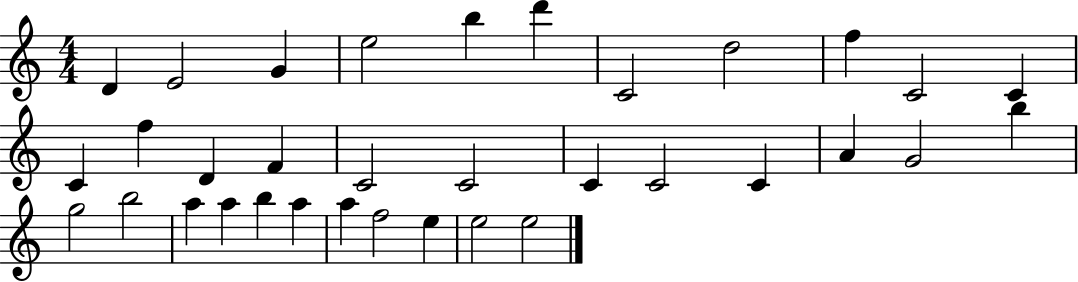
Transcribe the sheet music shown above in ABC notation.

X:1
T:
M:4/4
L:1/8
K:C
D2 E4 G2 | e4 b2 d'2 | C4 d4 | f2 C4 C2 |
C2 f2 D2 F2 | C4 C4 | C2 C4 C2 | A2 G4 b2 |
g4 b4 | a2 a2 b2 a2 | a2 f4 e2 | e4 e4 |]